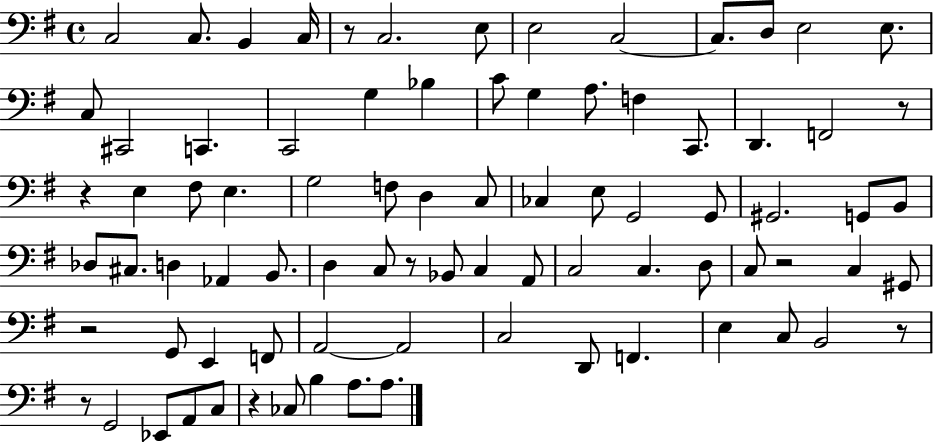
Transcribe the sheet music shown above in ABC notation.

X:1
T:
M:C
L:1/8
K:G clef=bass
C,4 C,3/2 B,,2 C,/2 | z C,6 E, | E,4 C,4- | C,3/2 D, E,4 E,3/2 |
C, ^C,,4 =C,,3 | C,,4 G,2 _B,2 | C G,2 A,3/2 =F,2 C,,3/2 | D,,3 =F,,4 z |
z2 E,2 F, E,3 | G,4 =F, D,2 C, | _C,2 E, G,,4 G,, | ^G,,6 =G,, B,, |
_D, ^C,3/2 =D,2 _A,,2 B,,3/2 | D,2 C, z _B,, C,2 A,, | C,4 C,3 D, | C, z4 C,2 ^G,, |
z4 G,, E,,2 =F,, | A,,4- A,,4 | C,4 D,, =F,,3 | E,2 C, B,,4 z |
z G,,4 _E,, A,, C, | z2 _C, B,2 A,3/2 A,3/2 |]